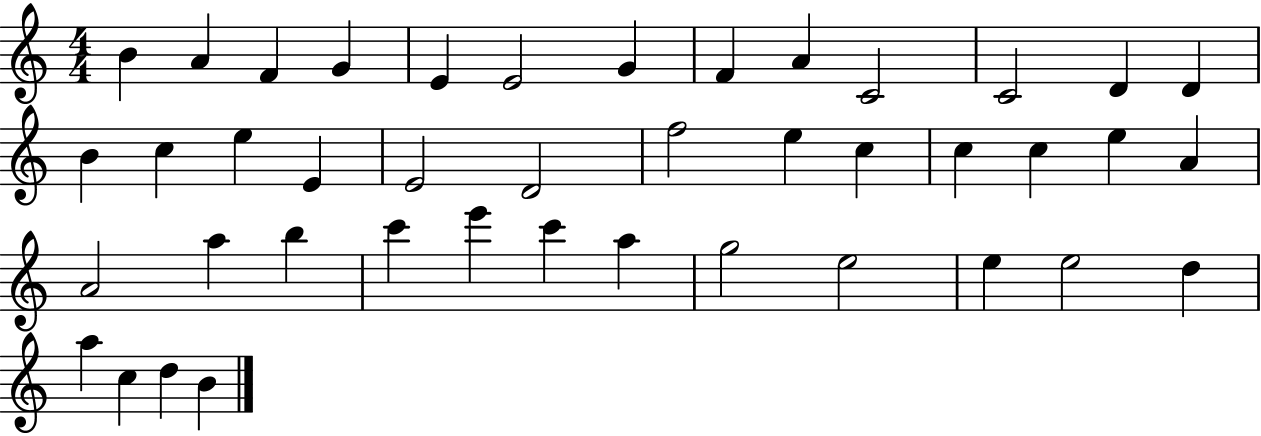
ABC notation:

X:1
T:
M:4/4
L:1/8
K:C
B2 A2 F2 G2 | E2 E4 G2 | F2 A2 C4 | C4 D2 D2 |
B2 c2 e2 E2 | E4 D4 | f4 e2 c2 | c2 c2 e2 A2 |
A4 a2 b2 | c'2 e'2 c'2 a2 | g4 e4 | e2 e4 d2 |
a2 c2 d2 B2 |]